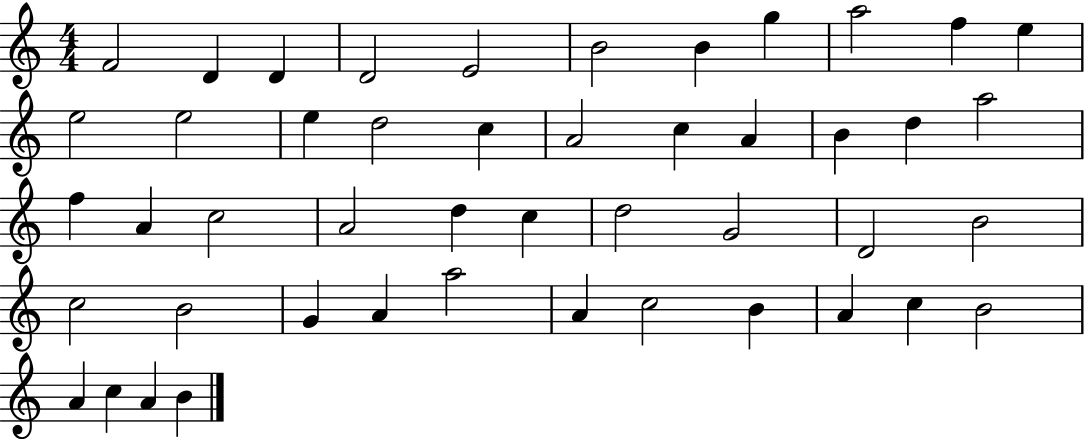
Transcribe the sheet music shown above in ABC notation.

X:1
T:
M:4/4
L:1/8
K:C
F4 D2 D2 | D4 E4 | B4 B2 g2 | a4 f2 e2 |
e4 e4 | e2 d4 c2 | A4 c2 A2 | B2 d2 a4 |
f2 A2 c4 | A4 d2 c2 | d4 G4 | D4 B4 |
c4 B4 | G2 A2 a4 | A2 c4 B2 | A2 c2 B4 |
A2 c2 A2 B2 |]